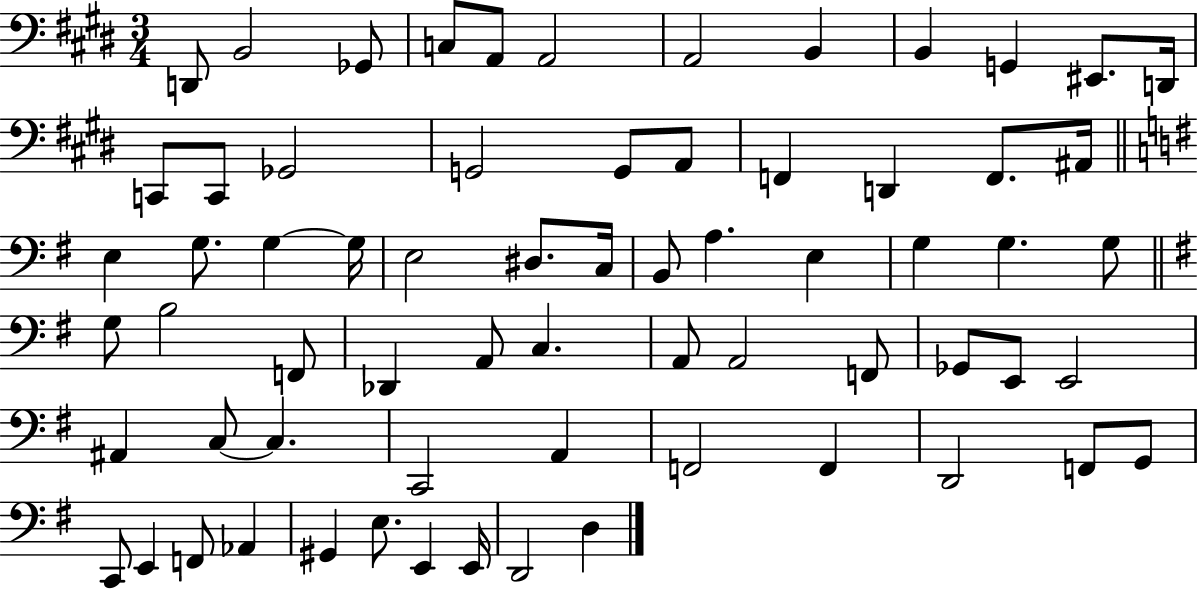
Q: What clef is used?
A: bass